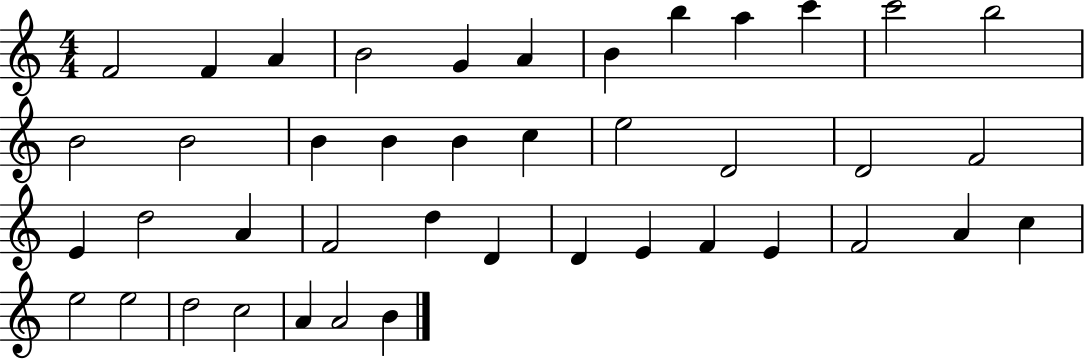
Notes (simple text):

F4/h F4/q A4/q B4/h G4/q A4/q B4/q B5/q A5/q C6/q C6/h B5/h B4/h B4/h B4/q B4/q B4/q C5/q E5/h D4/h D4/h F4/h E4/q D5/h A4/q F4/h D5/q D4/q D4/q E4/q F4/q E4/q F4/h A4/q C5/q E5/h E5/h D5/h C5/h A4/q A4/h B4/q